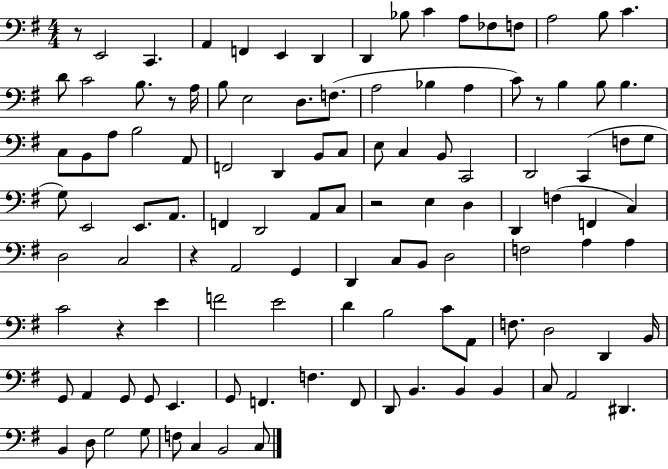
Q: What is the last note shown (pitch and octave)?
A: C3